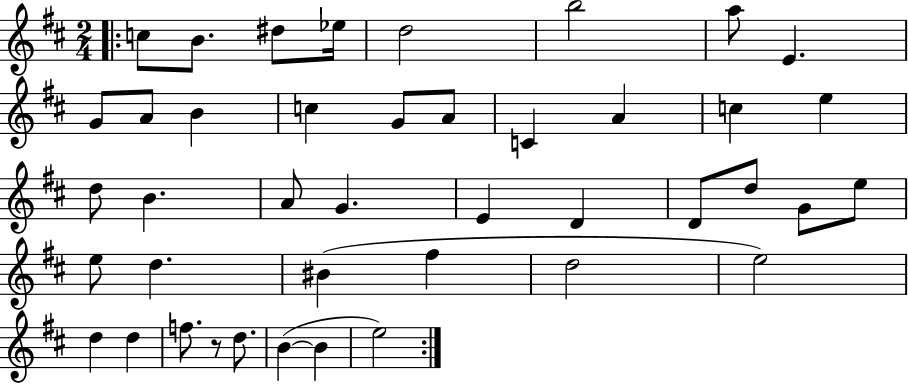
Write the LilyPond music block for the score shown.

{
  \clef treble
  \numericTimeSignature
  \time 2/4
  \key d \major
  \repeat volta 2 { \bar ".|:" c''8 b'8. dis''8 ees''16 | d''2 | b''2 | a''8 e'4. | \break g'8 a'8 b'4 | c''4 g'8 a'8 | c'4 a'4 | c''4 e''4 | \break d''8 b'4. | a'8 g'4. | e'4 d'4 | d'8 d''8 g'8 e''8 | \break e''8 d''4. | bis'4( fis''4 | d''2 | e''2) | \break d''4 d''4 | f''8. r8 d''8. | b'4~( b'4 | e''2) | \break }
}